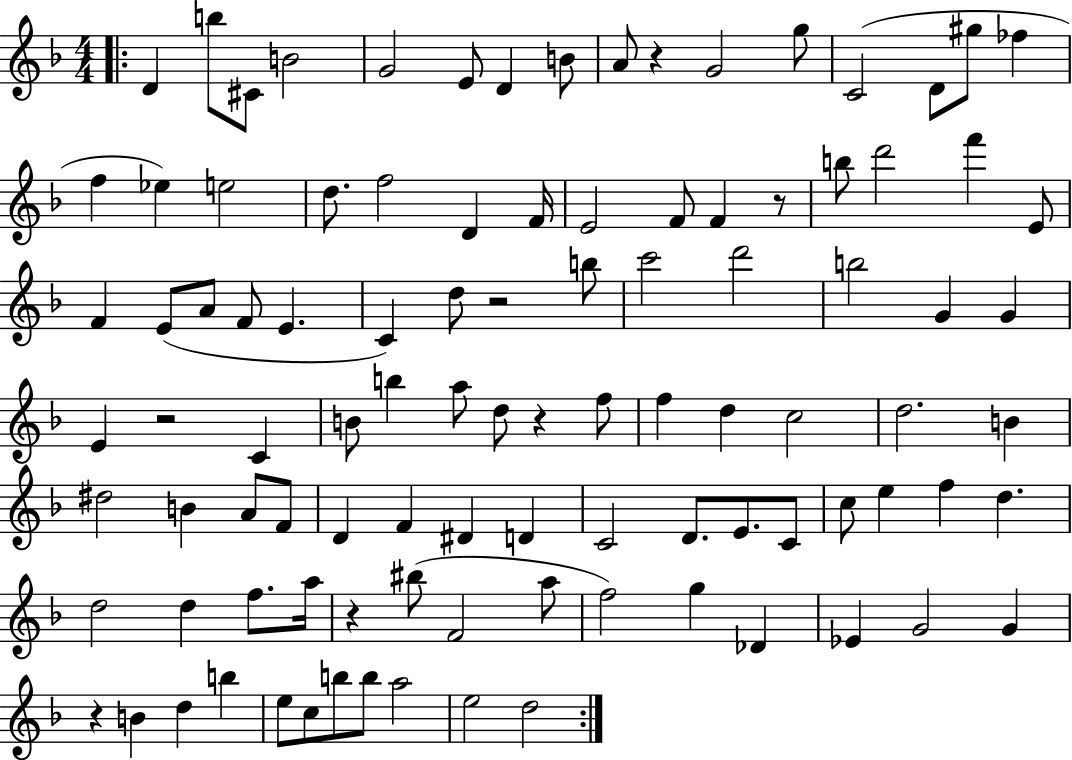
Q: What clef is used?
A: treble